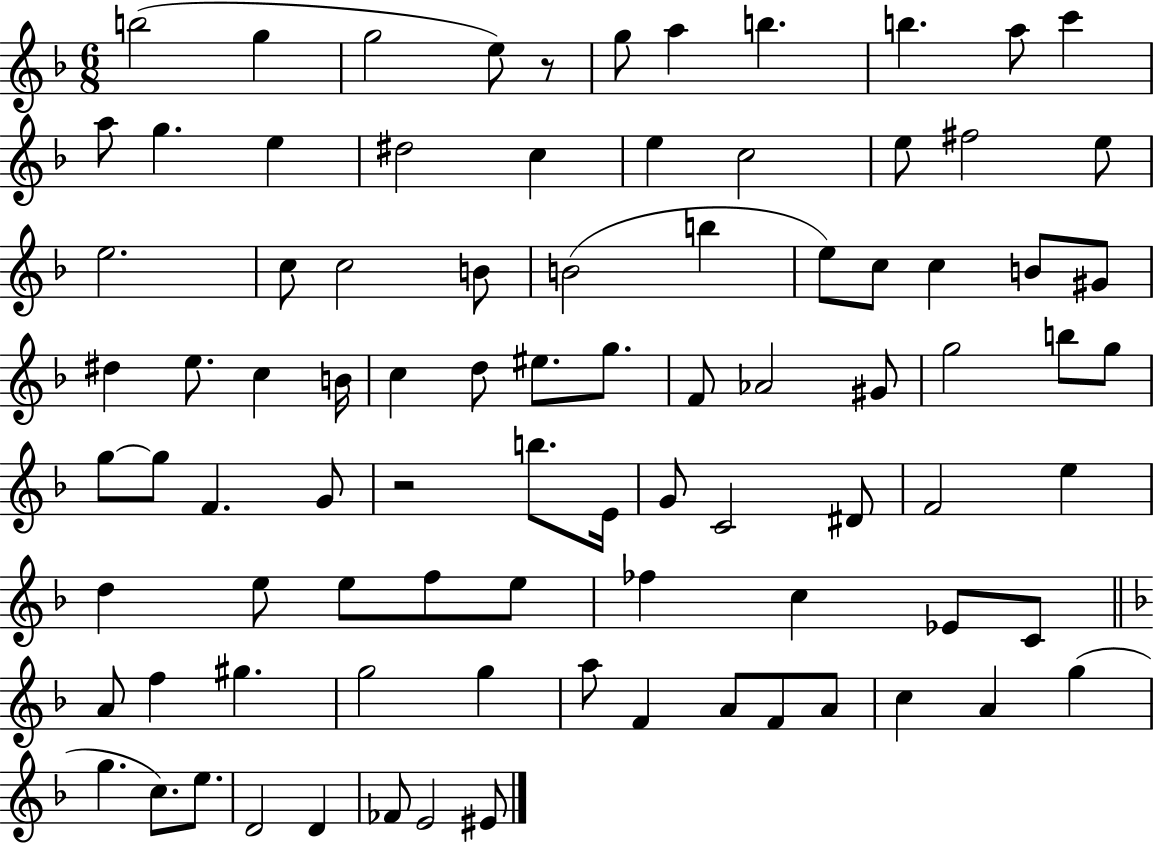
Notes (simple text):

B5/h G5/q G5/h E5/e R/e G5/e A5/q B5/q. B5/q. A5/e C6/q A5/e G5/q. E5/q D#5/h C5/q E5/q C5/h E5/e F#5/h E5/e E5/h. C5/e C5/h B4/e B4/h B5/q E5/e C5/e C5/q B4/e G#4/e D#5/q E5/e. C5/q B4/s C5/q D5/e E#5/e. G5/e. F4/e Ab4/h G#4/e G5/h B5/e G5/e G5/e G5/e F4/q. G4/e R/h B5/e. E4/s G4/e C4/h D#4/e F4/h E5/q D5/q E5/e E5/e F5/e E5/e Fb5/q C5/q Eb4/e C4/e A4/e F5/q G#5/q. G5/h G5/q A5/e F4/q A4/e F4/e A4/e C5/q A4/q G5/q G5/q. C5/e. E5/e. D4/h D4/q Fb4/e E4/h E#4/e